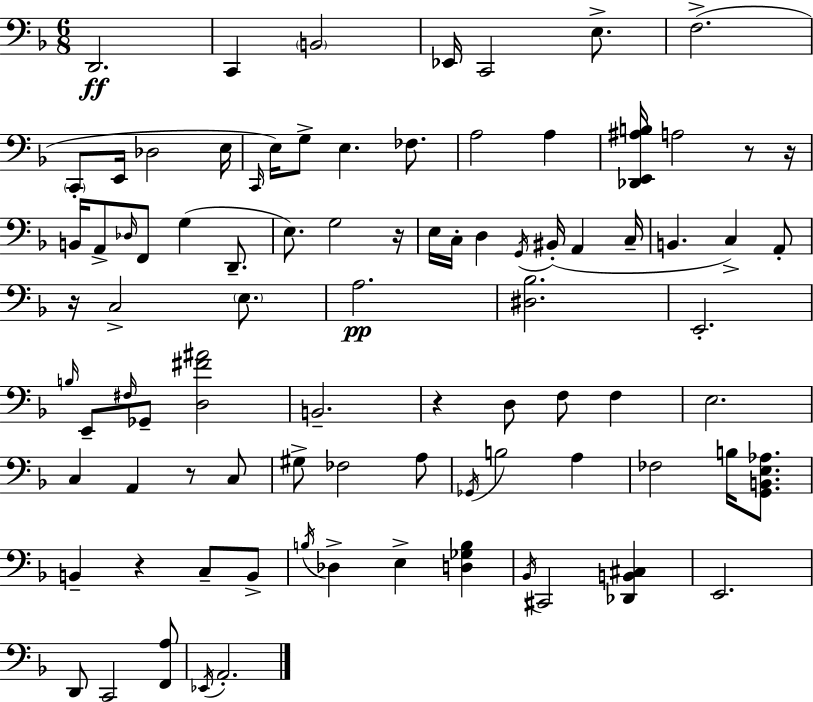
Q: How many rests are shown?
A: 7